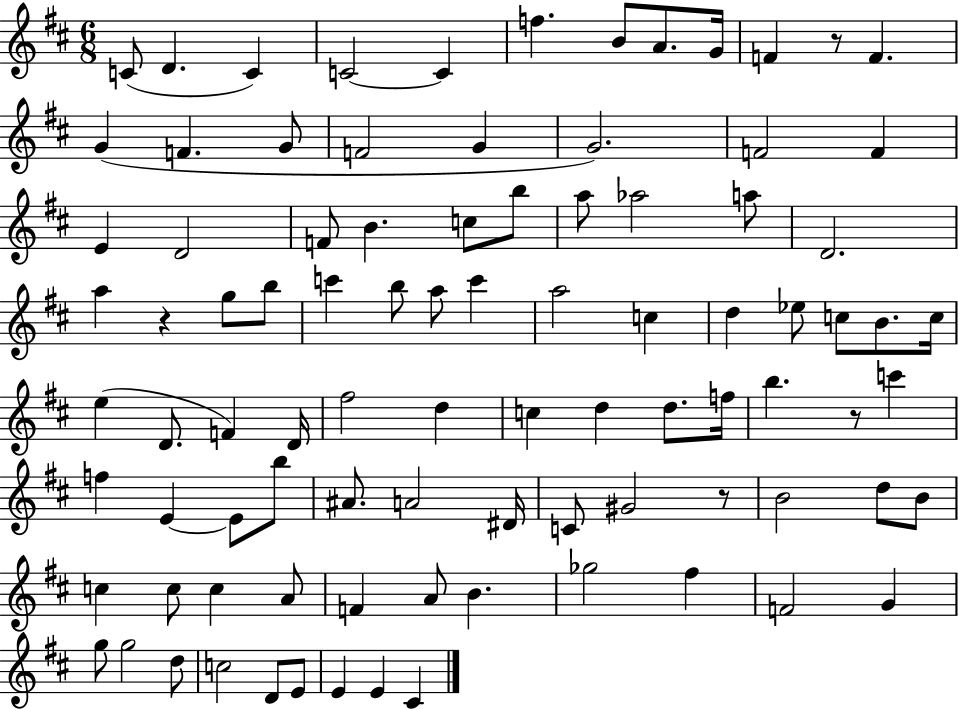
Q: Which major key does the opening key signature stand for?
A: D major